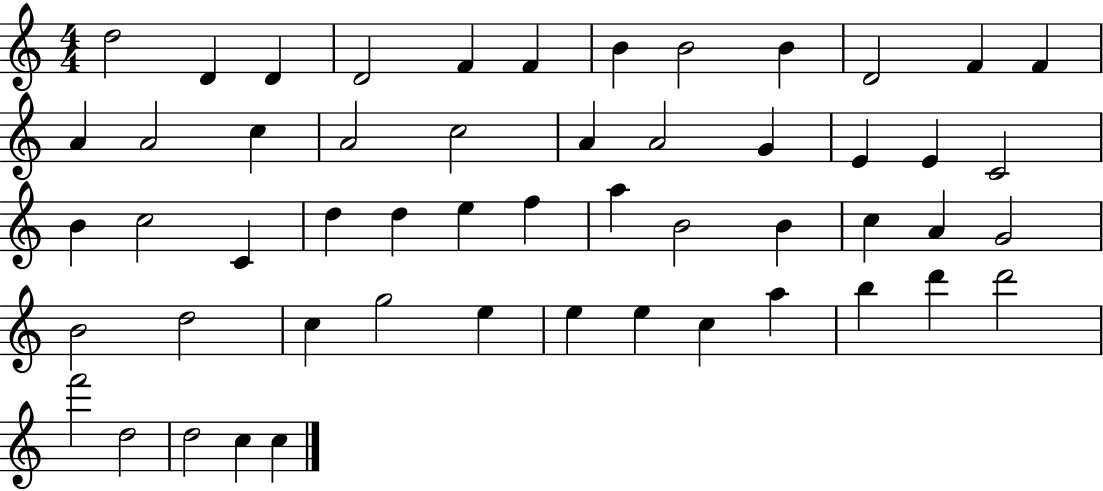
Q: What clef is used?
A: treble